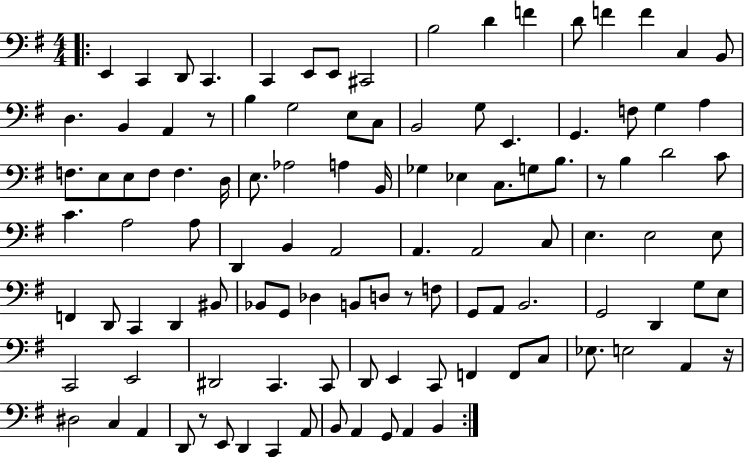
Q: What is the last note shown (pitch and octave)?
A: B2